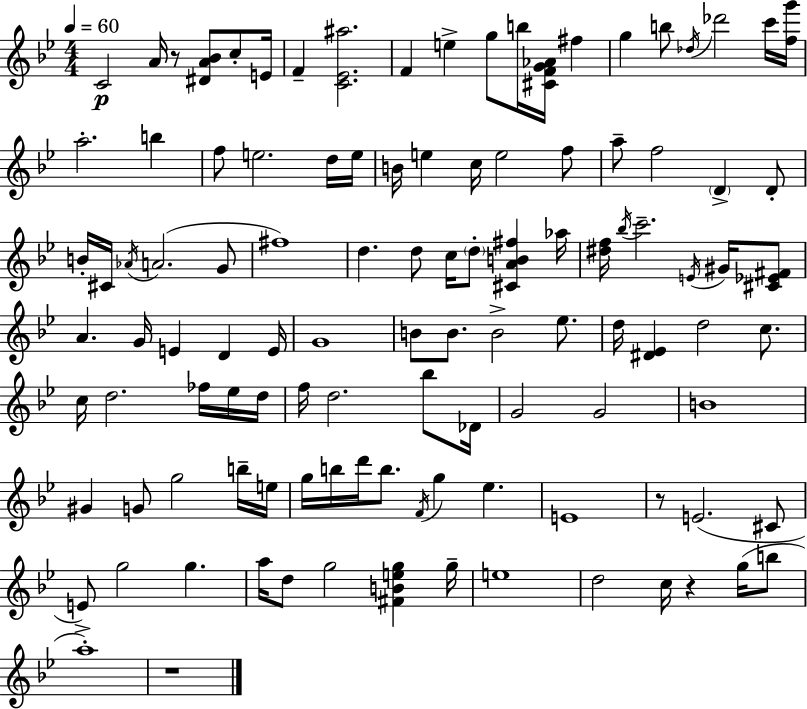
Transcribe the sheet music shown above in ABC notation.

X:1
T:
M:4/4
L:1/8
Q:1/4=60
K:Bb
!p!C4 A/2 z [^DAB] .c =E/2 | !tenuto!F2 [CE^a]6 | F2 !accent!=e2 g =b/2 [^CFG_A]/2 ^f2 | g2 =b {/_d/2} _d'4 c'/2 [fg']/2 |
.a6 =b2 | f =e6 d/2 =e/2 | =B/2 =e2 c/2 =e4 f | !tenuto!a f4 !accent!D2 .D |
.=B/2 ^C/2 {/_A/2} (=A6 G | ^f8) | d3 d c/2 .d [^CA=B^f]2 _a/2 | [^df]/2 {/b/2} !tenuto!c'6 {/=E/2} ^G/2 [^C_E^F] |
A3 G/2 =E2 D2 =E/2 | G8 | =B =B3/2 !accent!=B4 e3/2 | d/2 [^DE]2 =d4 c3/2 |
c/2 d6 _f/2 e/2 d/2 | f/2 d6 b _D/2 | G4 G4 | =B8 |
^G2 =G =g4 !tenuto!=b/2 =e/2 | g/2 =b/2 d'/2 =b3/2 {/F/2} g2 e3 | =E8 | z (=E6 ^C |
!accent!=E) g4 g3 | a/2 d g4 [^F=B=eg]2 !tenuto!g/2 | =e8 | d4 c/2 z2 (g/2 =b |
.a8) | z8 |]